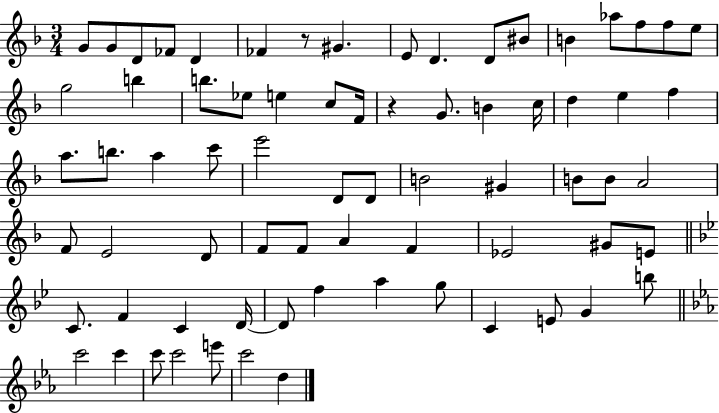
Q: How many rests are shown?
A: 2